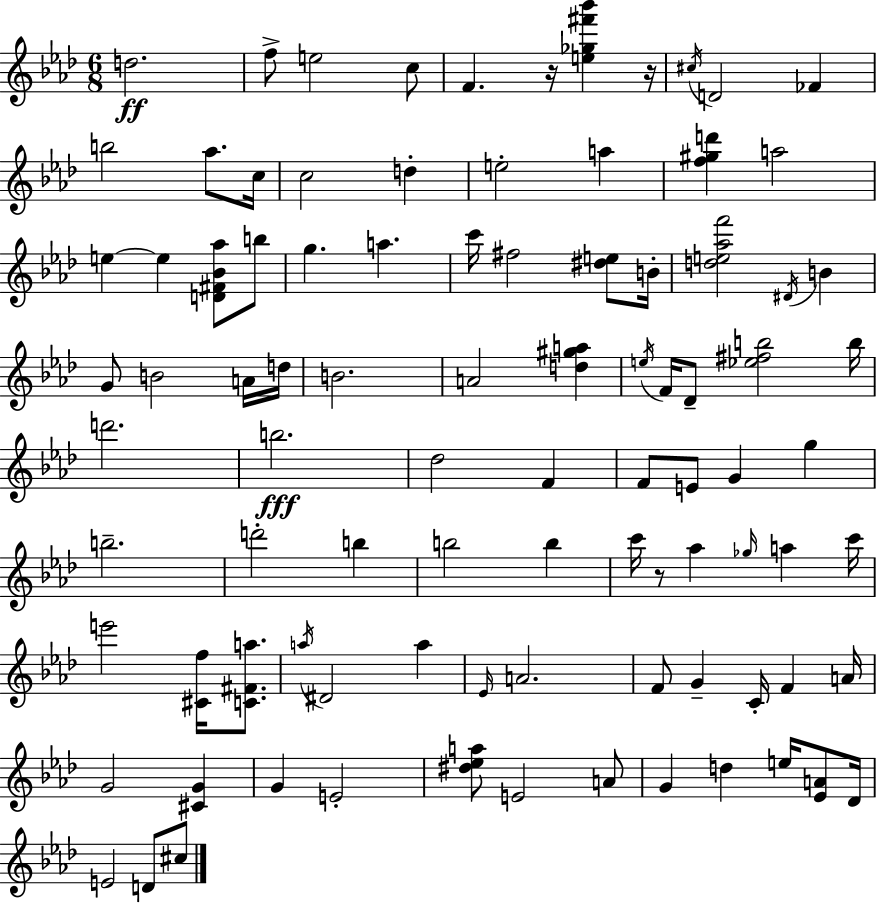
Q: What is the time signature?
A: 6/8